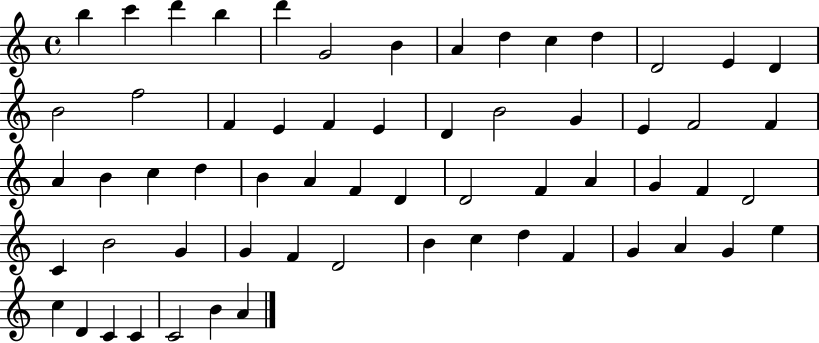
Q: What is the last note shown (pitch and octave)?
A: A4